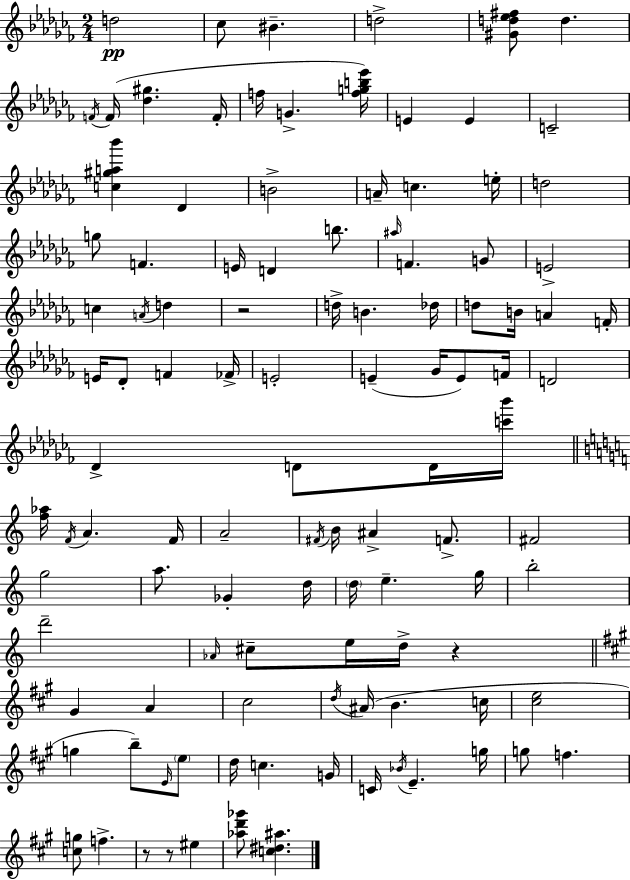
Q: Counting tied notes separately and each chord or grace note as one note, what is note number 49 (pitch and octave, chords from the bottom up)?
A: Gb4